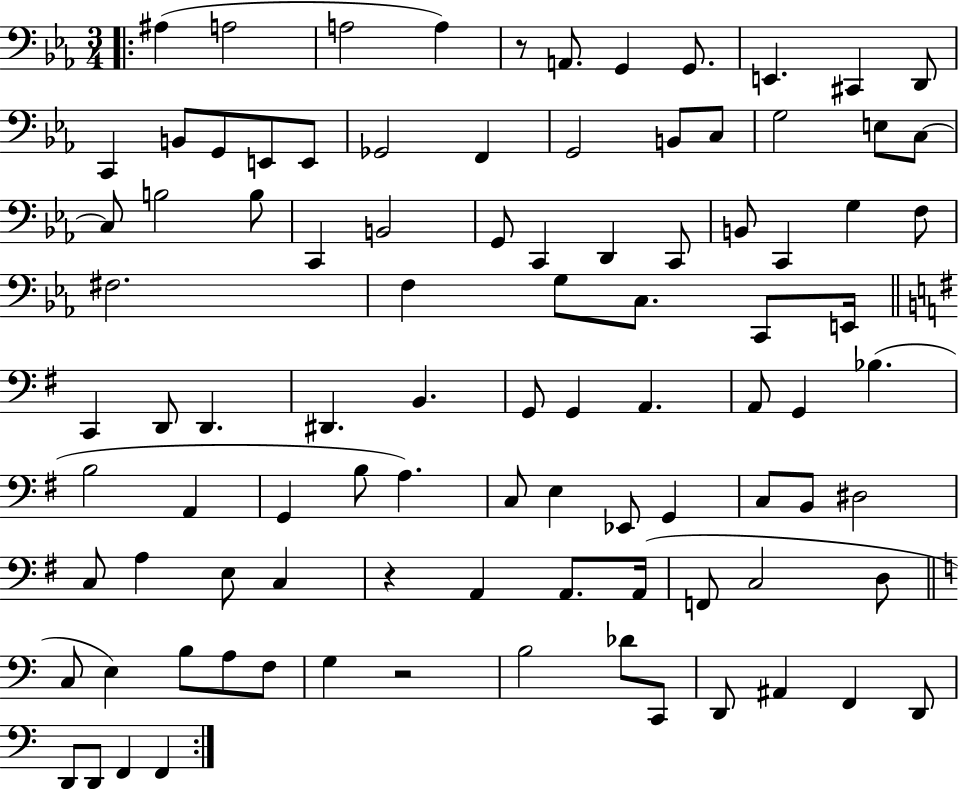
A#3/q A3/h A3/h A3/q R/e A2/e. G2/q G2/e. E2/q. C#2/q D2/e C2/q B2/e G2/e E2/e E2/e Gb2/h F2/q G2/h B2/e C3/e G3/h E3/e C3/e C3/e B3/h B3/e C2/q B2/h G2/e C2/q D2/q C2/e B2/e C2/q G3/q F3/e F#3/h. F3/q G3/e C3/e. C2/e E2/s C2/q D2/e D2/q. D#2/q. B2/q. G2/e G2/q A2/q. A2/e G2/q Bb3/q. B3/h A2/q G2/q B3/e A3/q. C3/e E3/q Eb2/e G2/q C3/e B2/e D#3/h C3/e A3/q E3/e C3/q R/q A2/q A2/e. A2/s F2/e C3/h D3/e C3/e E3/q B3/e A3/e F3/e G3/q R/h B3/h Db4/e C2/e D2/e A#2/q F2/q D2/e D2/e D2/e F2/q F2/q